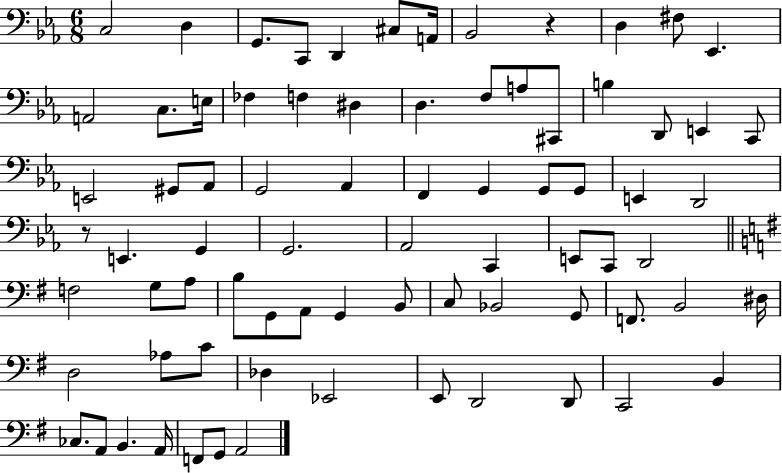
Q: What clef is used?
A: bass